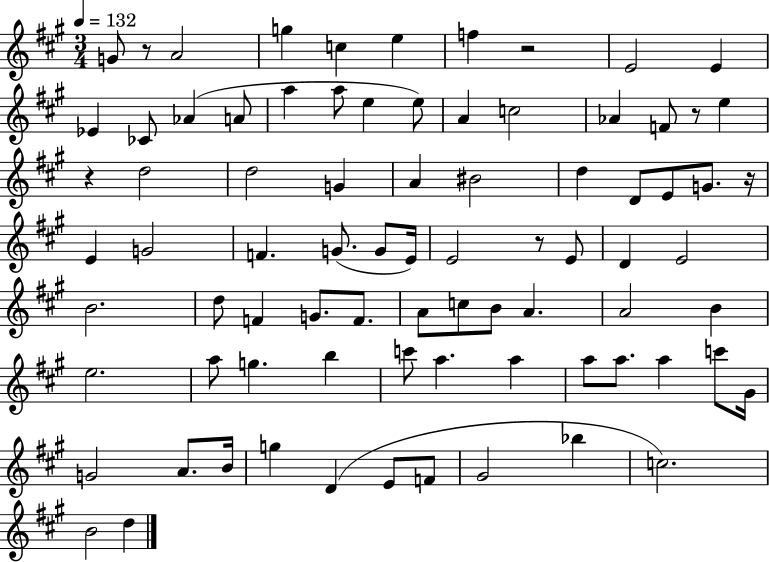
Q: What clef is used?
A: treble